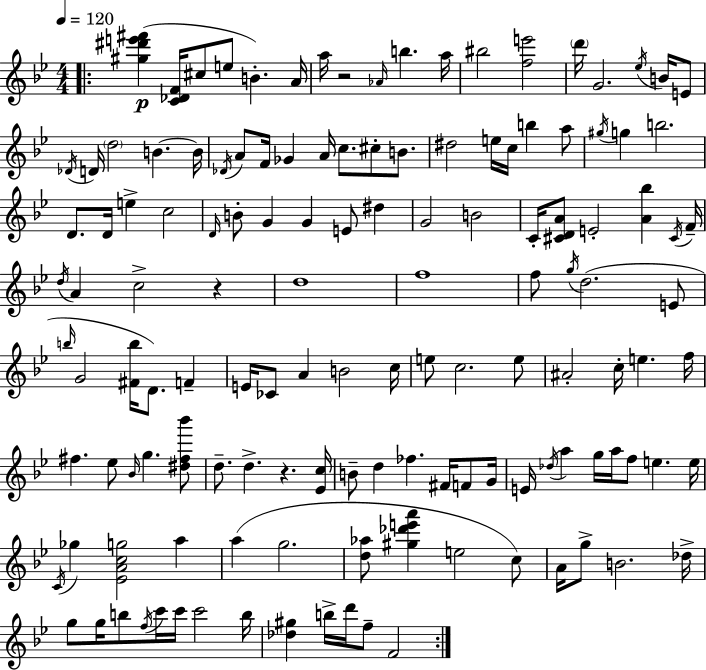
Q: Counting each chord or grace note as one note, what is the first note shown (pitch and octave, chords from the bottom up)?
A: [G#5,D#6,E6,F#6]